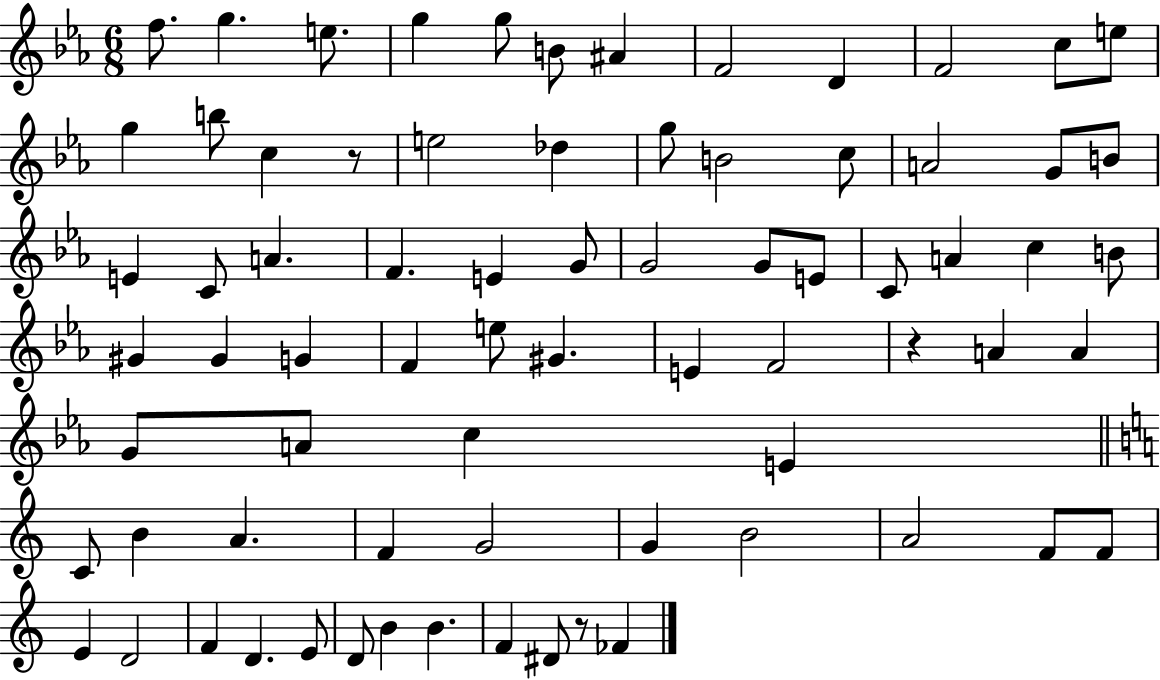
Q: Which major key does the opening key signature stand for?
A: Eb major